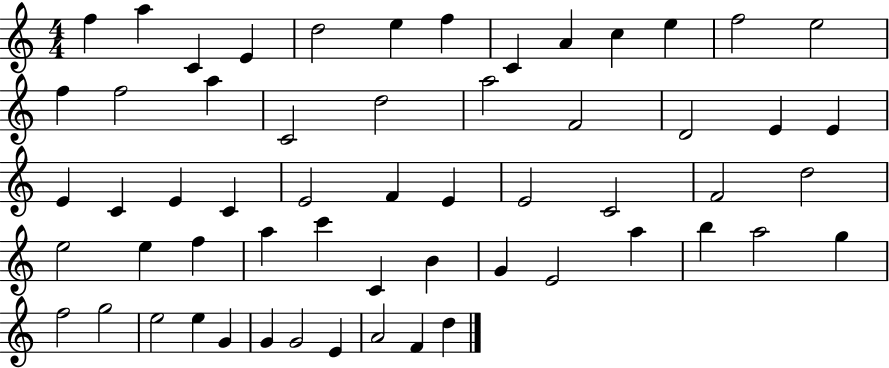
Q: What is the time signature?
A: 4/4